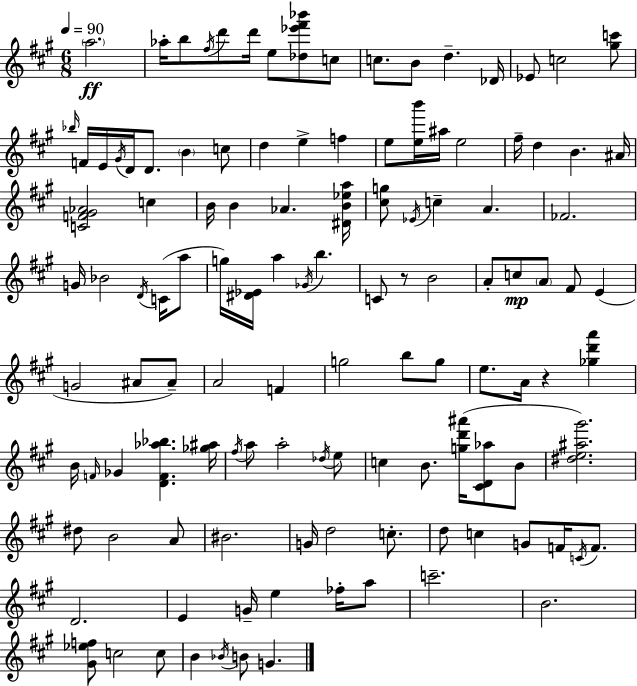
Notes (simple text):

A5/h. Ab5/s B5/e {F#5/s} D6/e D6/s E5/e [Db5,Eb6,F#6,Bb6]/e C5/e C5/e. B4/e D5/q. Db4/s Eb4/e C5/h [G#5,C6]/e {Bb5/s} F4/s E4/s {G#4/s} D4/s D4/e. B4/q C5/e D5/q E5/q F5/q E5/e [E5,B6]/s A#5/s E5/h F#5/s D5/q B4/q. A#4/s [C4,F4,G#4,Ab4]/h C5/q B4/s B4/q Ab4/q. [D#4,B4,Eb5,A5]/s [C#5,G5]/e {Eb4/s} C5/q A4/q. Fb4/h. G4/s Bb4/h {D4/s} C4/s A5/e G5/s [D#4,Eb4]/s A5/q {Gb4/s} B5/q. C4/e R/e B4/h A4/e C5/e A4/e F#4/e E4/q G4/h A#4/e A#4/e A4/h F4/q G5/h B5/e G5/e E5/e. A4/s R/q [Gb5,D6,A6]/q B4/s {F4/s} Gb4/q [D4,F4,Ab5,Bb5]/q. [Gb5,A#5]/s {F#5/s} A5/e A5/h {Db5/s} E5/e C5/q B4/e. [G5,D6,A#6]/s [C#4,D4,Ab5]/e B4/e [D#5,E5,A#5,G#6]/h. D#5/e B4/h A4/e B#4/h. G4/s D5/h C5/e. D5/e C5/q G4/e F4/s {C4/s} F4/e. D4/h. E4/q G4/s E5/q Fb5/s A5/e C6/h. B4/h. [G#4,Eb5,F5]/e C5/h C5/e B4/q {Bb4/s} B4/e G4/q.